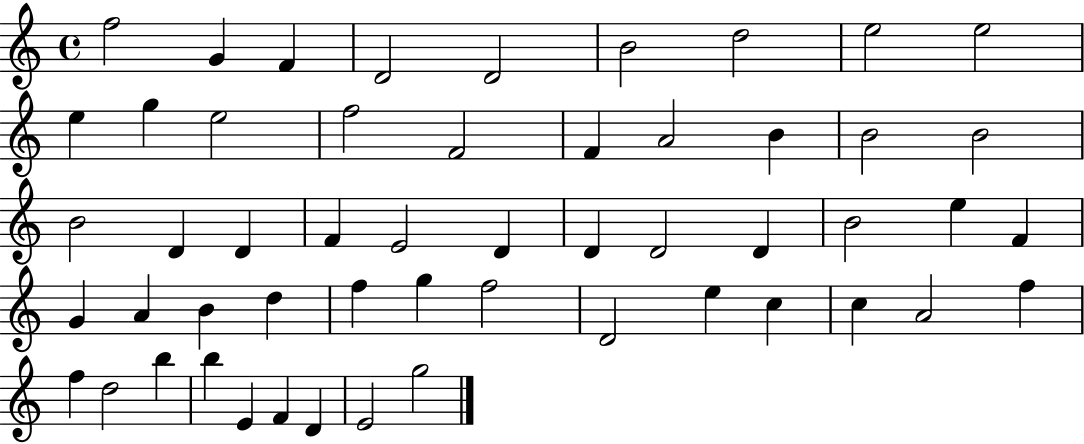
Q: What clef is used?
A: treble